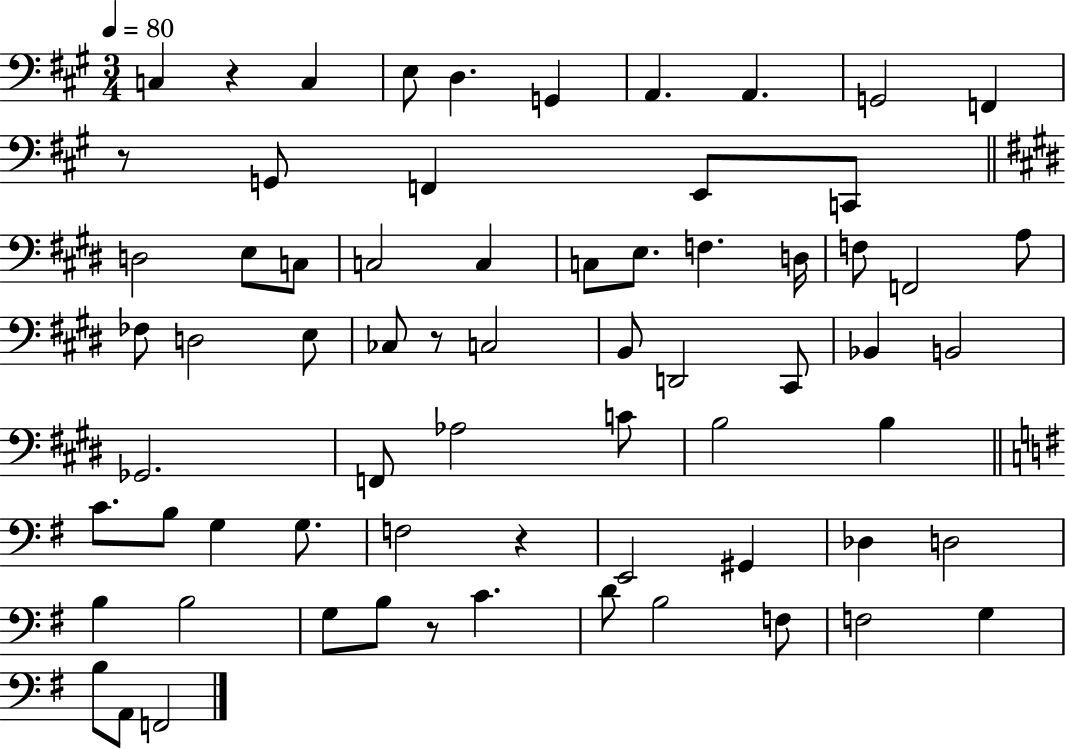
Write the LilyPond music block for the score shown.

{
  \clef bass
  \numericTimeSignature
  \time 3/4
  \key a \major
  \tempo 4 = 80
  c4 r4 c4 | e8 d4. g,4 | a,4. a,4. | g,2 f,4 | \break r8 g,8 f,4 e,8 c,8 | \bar "||" \break \key e \major d2 e8 c8 | c2 c4 | c8 e8. f4. d16 | f8 f,2 a8 | \break fes8 d2 e8 | ces8 r8 c2 | b,8 d,2 cis,8 | bes,4 b,2 | \break ges,2. | f,8 aes2 c'8 | b2 b4 | \bar "||" \break \key e \minor c'8. b8 g4 g8. | f2 r4 | e,2 gis,4 | des4 d2 | \break b4 b2 | g8 b8 r8 c'4. | d'8 b2 f8 | f2 g4 | \break b8 a,8 f,2 | \bar "|."
}